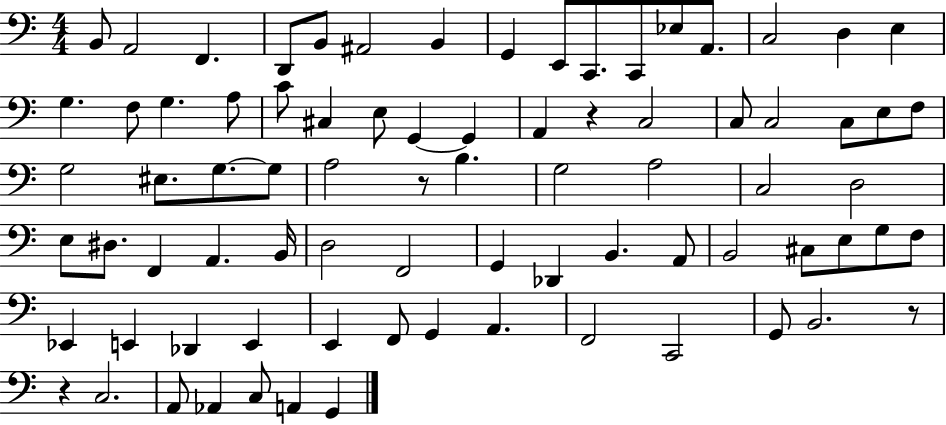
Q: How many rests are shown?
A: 4